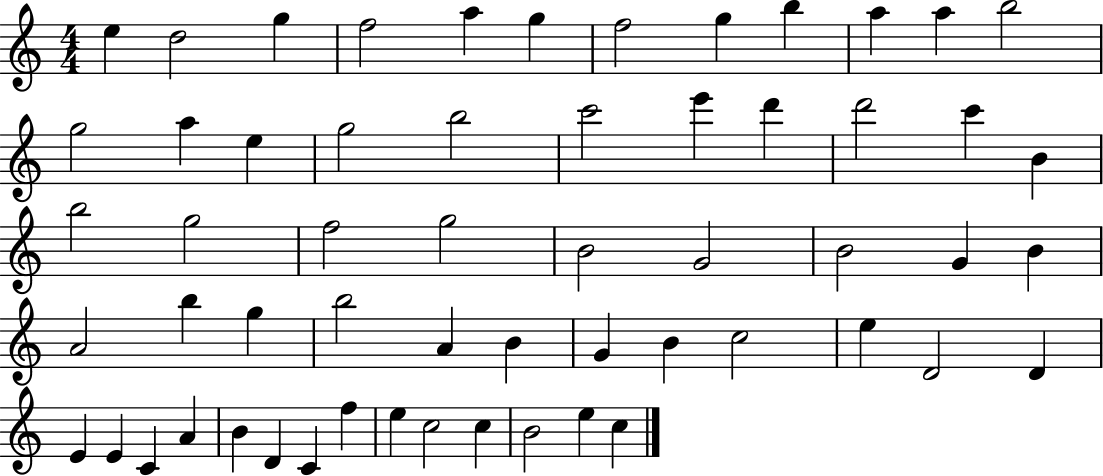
X:1
T:
M:4/4
L:1/8
K:C
e2 d4 g2 | f4 a2 g2 | f4 g2 b2 | a2 a2 b4 |
g4 a2 e2 | g4 b4 | c'4 e'2 d'2 | d'4 c'2 B2 |
b4 g4 | f4 g4 | B4 G4 | B4 G2 B2 |
A4 b2 g2 | b4 A2 B2 | G2 B2 c4 | e2 D4 D2 |
E2 E2 C2 A2 | B2 D2 C2 f2 | e2 c4 c2 | B4 e2 c2 |]